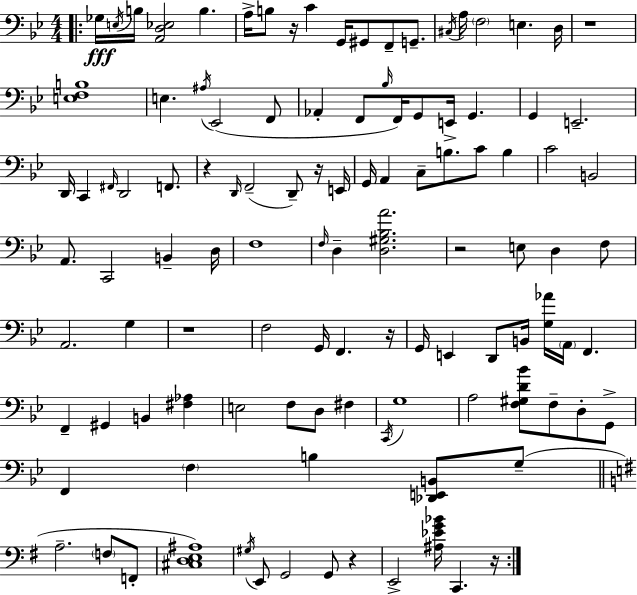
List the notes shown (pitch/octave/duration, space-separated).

Gb3/s {E3/s} B3/s [A2,D3,Eb3]/h B3/q. A3/s B3/e R/s C4/q G2/s G#2/e F2/e G2/e. {C#3/s} A3/s F3/h E3/q. D3/s R/w [E3,F3,B3]/w E3/q. {A#3/s} Eb2/h F2/e Ab2/q F2/e {Bb3/s} F2/s G2/e E2/s G2/q. G2/q E2/h. D2/s C2/q {F#2/s} D2/h F2/e. R/q {D2/s} F2/h D2/e R/s E2/s G2/s A2/q C3/e B3/e. C4/e B3/q C4/h B2/h A2/e. C2/h B2/q D3/s F3/w {F3/s} D3/q [D3,G#3,Bb3,A4]/h. R/h E3/e D3/q F3/e A2/h. G3/q R/w F3/h G2/s F2/q. R/s G2/s E2/q D2/e B2/s [G3,Ab4]/s A2/s F2/q. F2/q G#2/q B2/q [F#3,Ab3]/q E3/h F3/e D3/e F#3/q {C2/s} G3/w A3/h [F3,G#3,D4,Bb4]/e F3/e D3/e G2/e F2/q F3/q B3/q [Db2,E2,B2]/e G3/e A3/h. F3/e F2/e [C#3,D3,E3,A#3]/w {G#3/s} E2/e G2/h G2/e R/q E2/h [A#3,Eb4,G4,Bb4]/s C2/q. R/s